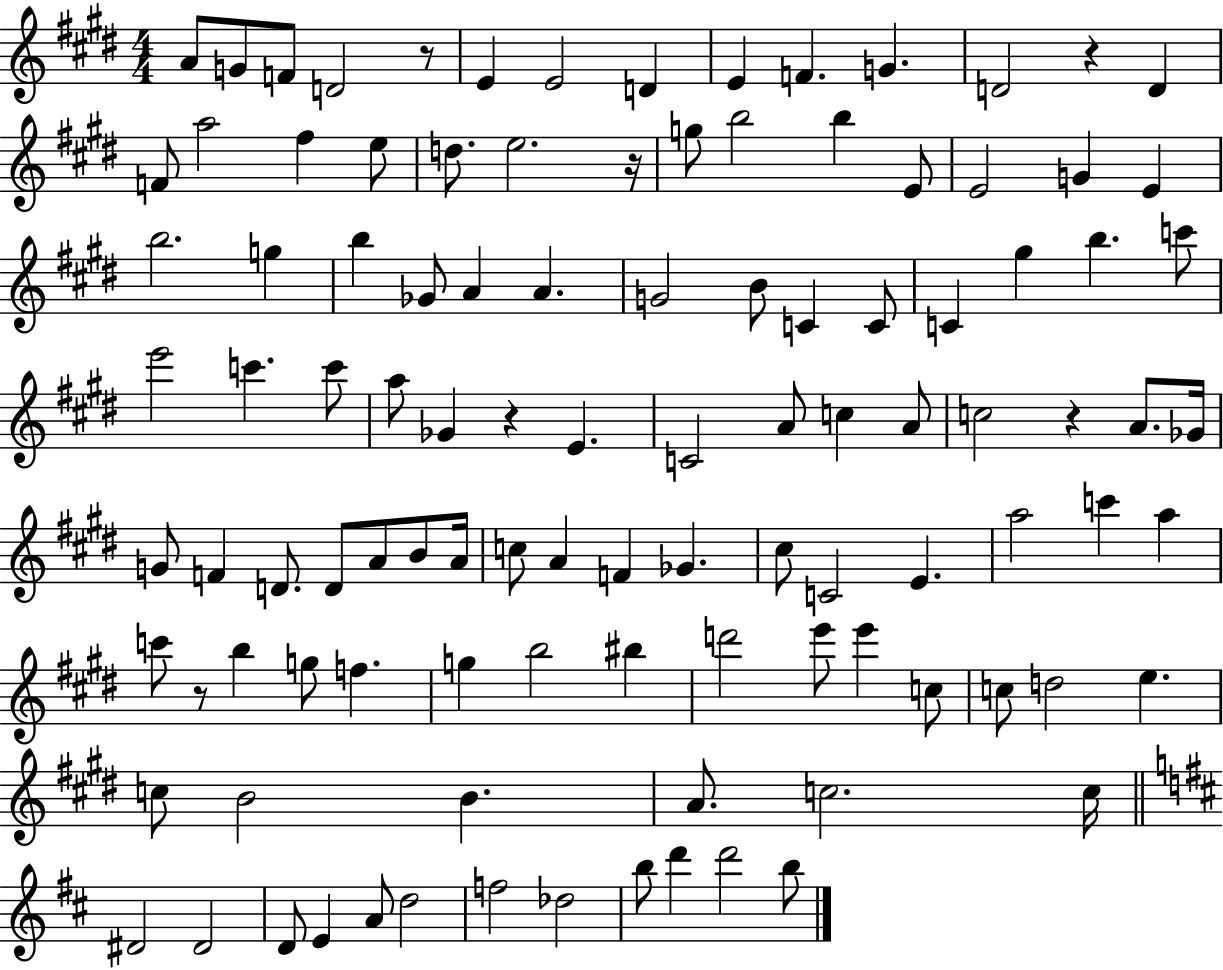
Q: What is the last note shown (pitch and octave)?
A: B5